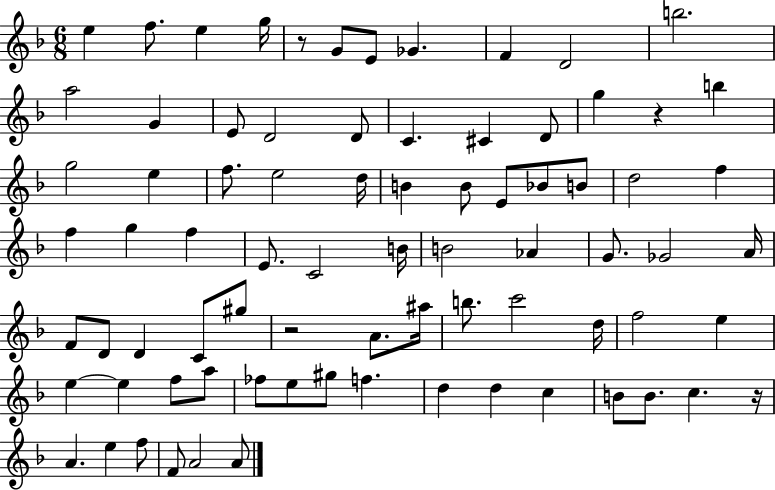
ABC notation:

X:1
T:
M:6/8
L:1/8
K:F
e2 f3/2 e2 g/2 | z G E _G3 | F2 D4 | =b6 |
a4 G2 | E D4 D | C3 ^C2 D | g2 z2 =b2 |
g4 e2 | f3/2 e4 d/2 | =B2 =B E _B =B | d4 f2 |
f2 g2 f2 | E3/2 C4 =B/2 | =B4 _A2 | G3/2 _G4 A/2 |
F D D2 C ^g | z4 A3/2 ^a/2 | =b3/2 c'4 d/2 | f4 e2 |
e2- e2 f a | _f e ^g =f3 | d2 d2 c2 | =B =B3/2 c3 z/2 |
A3 e2 f | F A4 A |]